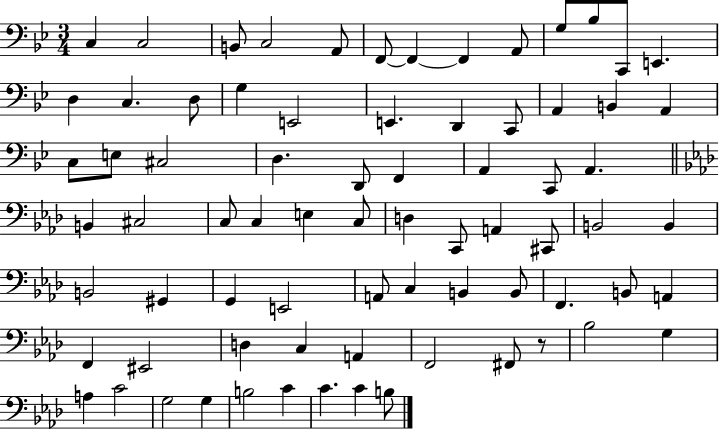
{
  \clef bass
  \numericTimeSignature
  \time 3/4
  \key bes \major
  c4 c2 | b,8 c2 a,8 | f,8~ f,4~ f,4 a,8 | g8 bes8 c,8 e,4. | \break d4 c4. d8 | g4 e,2 | e,4. d,4 c,8 | a,4 b,4 a,4 | \break c8 e8 cis2 | d4. d,8 f,4 | a,4 c,8 a,4. | \bar "||" \break \key aes \major b,4 cis2 | c8 c4 e4 c8 | d4 c,8 a,4 cis,8 | b,2 b,4 | \break b,2 gis,4 | g,4 e,2 | a,8 c4 b,4 b,8 | f,4. b,8 a,4 | \break f,4 eis,2 | d4 c4 a,4 | f,2 fis,8 r8 | bes2 g4 | \break a4 c'2 | g2 g4 | b2 c'4 | c'4. c'4 b8 | \break \bar "|."
}